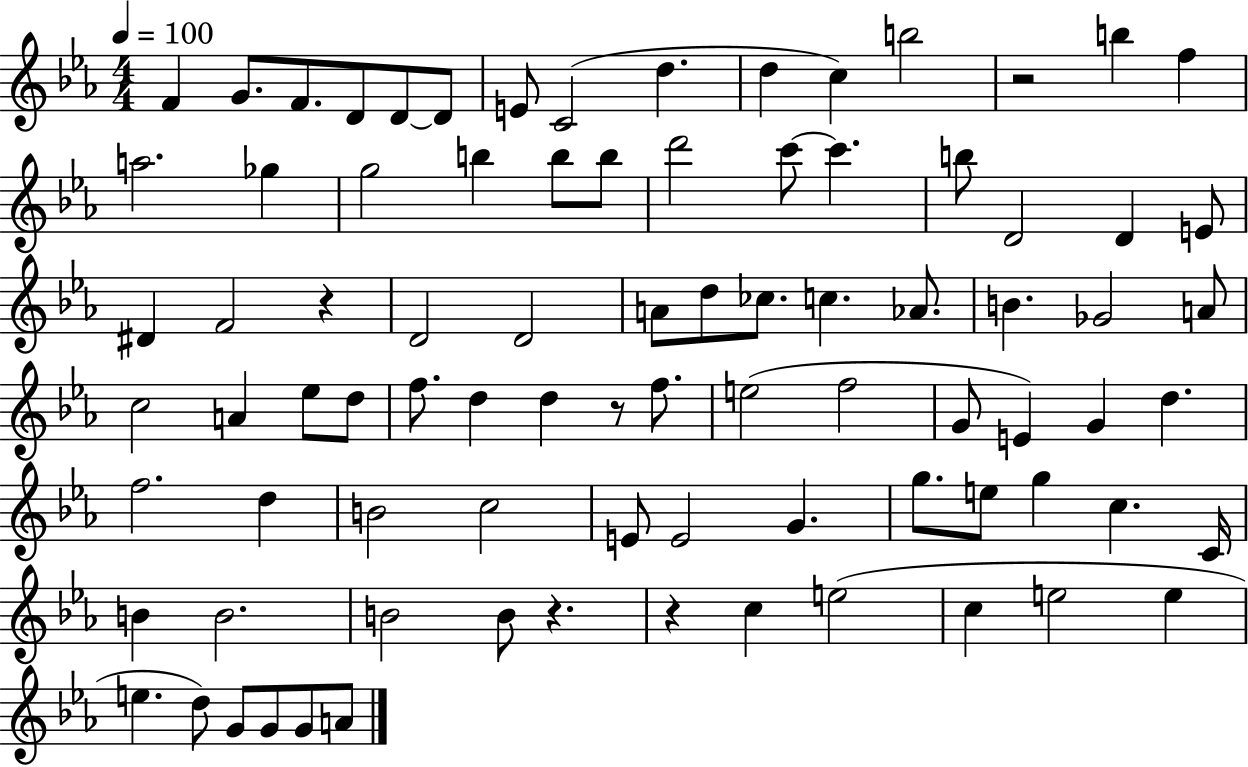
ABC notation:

X:1
T:
M:4/4
L:1/8
Q:1/4=100
K:Eb
F2 G3/2 F3/2 D D- D | =E (C4 d3 | d2 c2) =b4 | z4 =b2 f2 |
=a6 _g2 | g4 =b2 =b =b | d'4 c'- c'3 | =b D4 D2 =E |
^D2 F4 z2 | D4 D4 | =A d _c3/2 =c3 _A3/2 | =B3 _G4 =A |
c4 =A2 e d | f3/2 d2 d2 z f3/2 | (=e4 f4 | G =E2) G2 d3 |
f6 d2 | =B4 c4 | =E =E4 G3 | g3/2 =e g2 c3 C/2 |
=B2 =B6 | =B4 =B z3 | z2 c2 (=e4 | c2 =e4 =e2 |
=e3 d) G G G =A |]